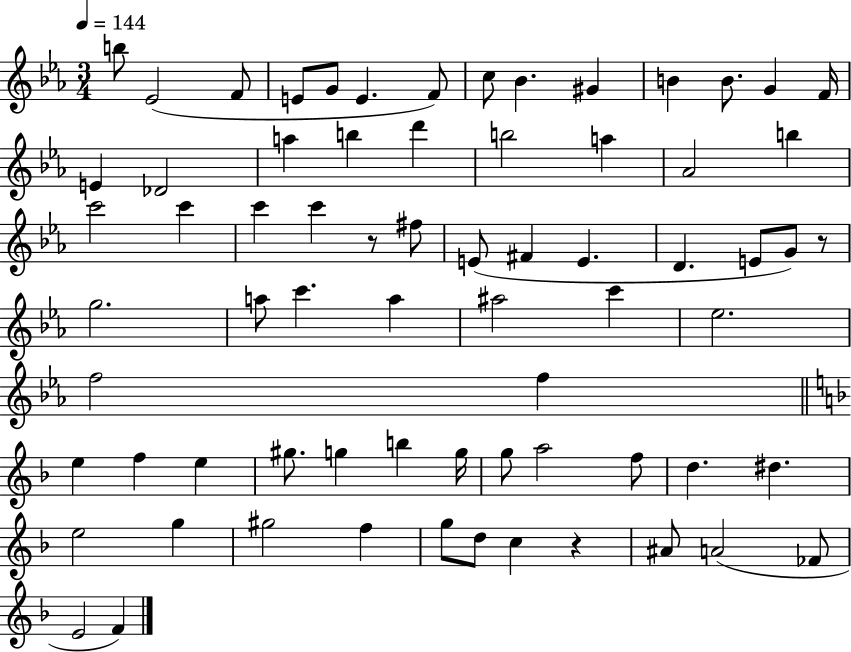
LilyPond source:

{
  \clef treble
  \numericTimeSignature
  \time 3/4
  \key ees \major
  \tempo 4 = 144
  b''8 ees'2( f'8 | e'8 g'8 e'4. f'8) | c''8 bes'4. gis'4 | b'4 b'8. g'4 f'16 | \break e'4 des'2 | a''4 b''4 d'''4 | b''2 a''4 | aes'2 b''4 | \break c'''2 c'''4 | c'''4 c'''4 r8 fis''8 | e'8( fis'4 e'4. | d'4. e'8 g'8) r8 | \break g''2. | a''8 c'''4. a''4 | ais''2 c'''4 | ees''2. | \break f''2 f''4 | \bar "||" \break \key d \minor e''4 f''4 e''4 | gis''8. g''4 b''4 g''16 | g''8 a''2 f''8 | d''4. dis''4. | \break e''2 g''4 | gis''2 f''4 | g''8 d''8 c''4 r4 | ais'8 a'2( fes'8 | \break e'2 f'4) | \bar "|."
}